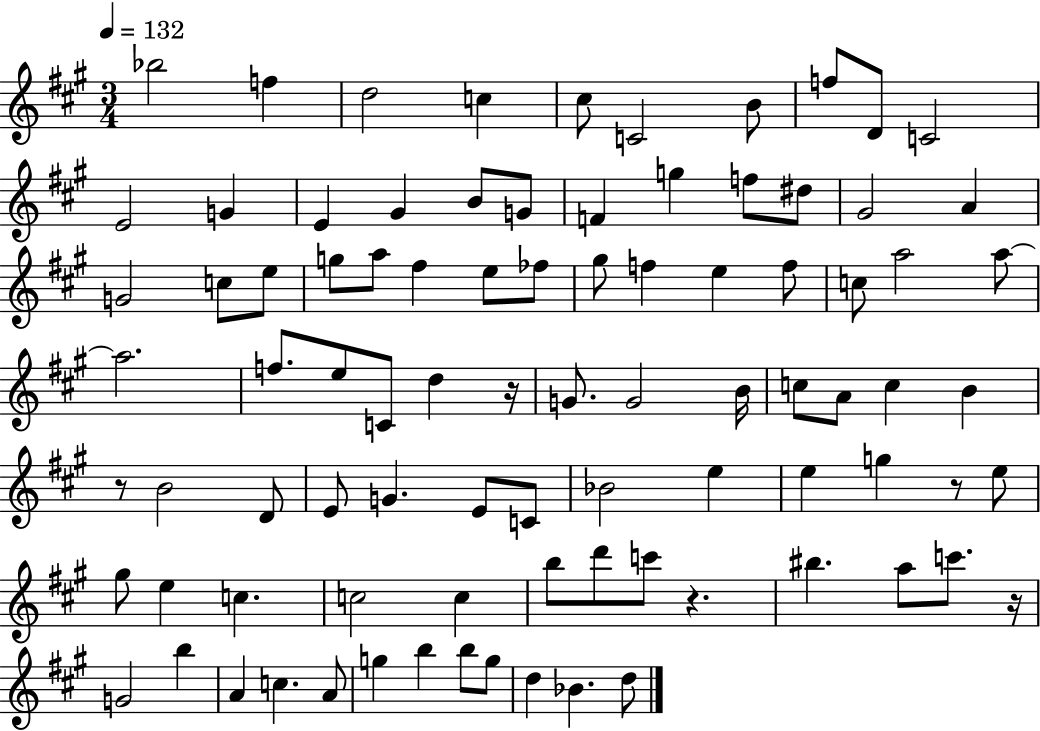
{
  \clef treble
  \numericTimeSignature
  \time 3/4
  \key a \major
  \tempo 4 = 132
  bes''2 f''4 | d''2 c''4 | cis''8 c'2 b'8 | f''8 d'8 c'2 | \break e'2 g'4 | e'4 gis'4 b'8 g'8 | f'4 g''4 f''8 dis''8 | gis'2 a'4 | \break g'2 c''8 e''8 | g''8 a''8 fis''4 e''8 fes''8 | gis''8 f''4 e''4 f''8 | c''8 a''2 a''8~ | \break a''2. | f''8. e''8 c'8 d''4 r16 | g'8. g'2 b'16 | c''8 a'8 c''4 b'4 | \break r8 b'2 d'8 | e'8 g'4. e'8 c'8 | bes'2 e''4 | e''4 g''4 r8 e''8 | \break gis''8 e''4 c''4. | c''2 c''4 | b''8 d'''8 c'''8 r4. | bis''4. a''8 c'''8. r16 | \break g'2 b''4 | a'4 c''4. a'8 | g''4 b''4 b''8 g''8 | d''4 bes'4. d''8 | \break \bar "|."
}